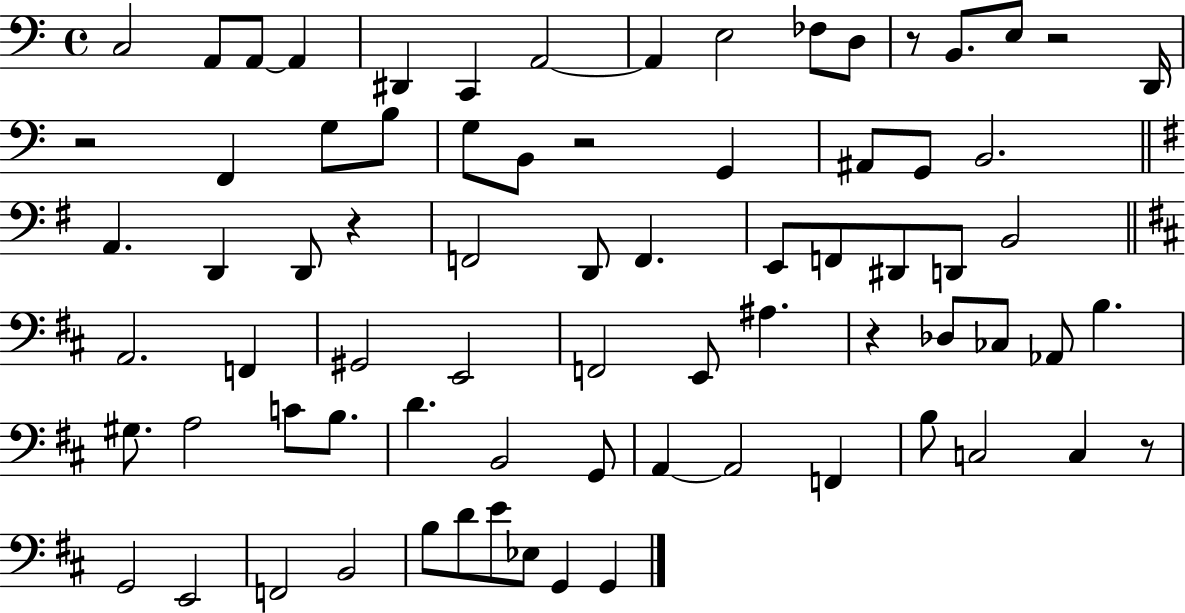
C3/h A2/e A2/e A2/q D#2/q C2/q A2/h A2/q E3/h Fb3/e D3/e R/e B2/e. E3/e R/h D2/s R/h F2/q G3/e B3/e G3/e B2/e R/h G2/q A#2/e G2/e B2/h. A2/q. D2/q D2/e R/q F2/h D2/e F2/q. E2/e F2/e D#2/e D2/e B2/h A2/h. F2/q G#2/h E2/h F2/h E2/e A#3/q. R/q Db3/e Cb3/e Ab2/e B3/q. G#3/e. A3/h C4/e B3/e. D4/q. B2/h G2/e A2/q A2/h F2/q B3/e C3/h C3/q R/e G2/h E2/h F2/h B2/h B3/e D4/e E4/e Eb3/e G2/q G2/q